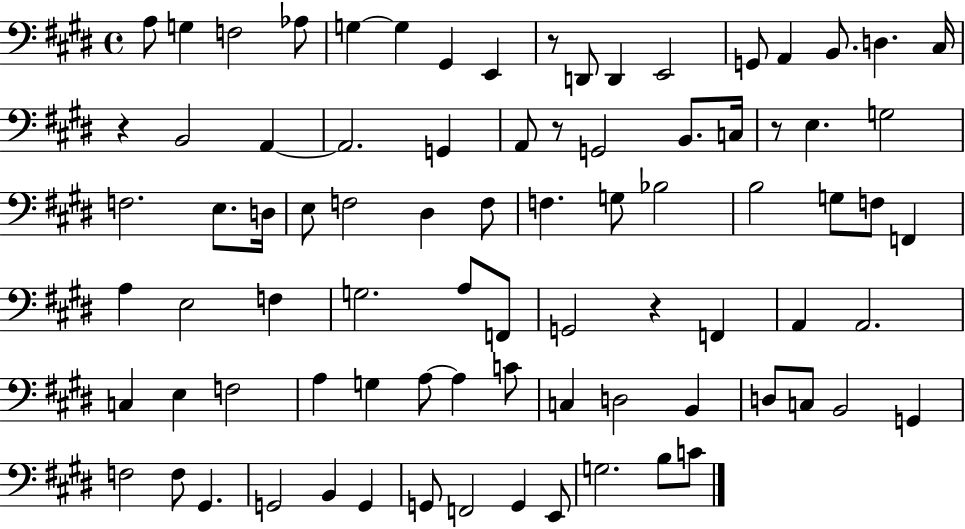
A3/e G3/q F3/h Ab3/e G3/q G3/q G#2/q E2/q R/e D2/e D2/q E2/h G2/e A2/q B2/e. D3/q. C#3/s R/q B2/h A2/q A2/h. G2/q A2/e R/e G2/h B2/e. C3/s R/e E3/q. G3/h F3/h. E3/e. D3/s E3/e F3/h D#3/q F3/e F3/q. G3/e Bb3/h B3/h G3/e F3/e F2/q A3/q E3/h F3/q G3/h. A3/e F2/e G2/h R/q F2/q A2/q A2/h. C3/q E3/q F3/h A3/q G3/q A3/e A3/q C4/e C3/q D3/h B2/q D3/e C3/e B2/h G2/q F3/h F3/e G#2/q. G2/h B2/q G2/q G2/e F2/h G2/q E2/e G3/h. B3/e C4/e